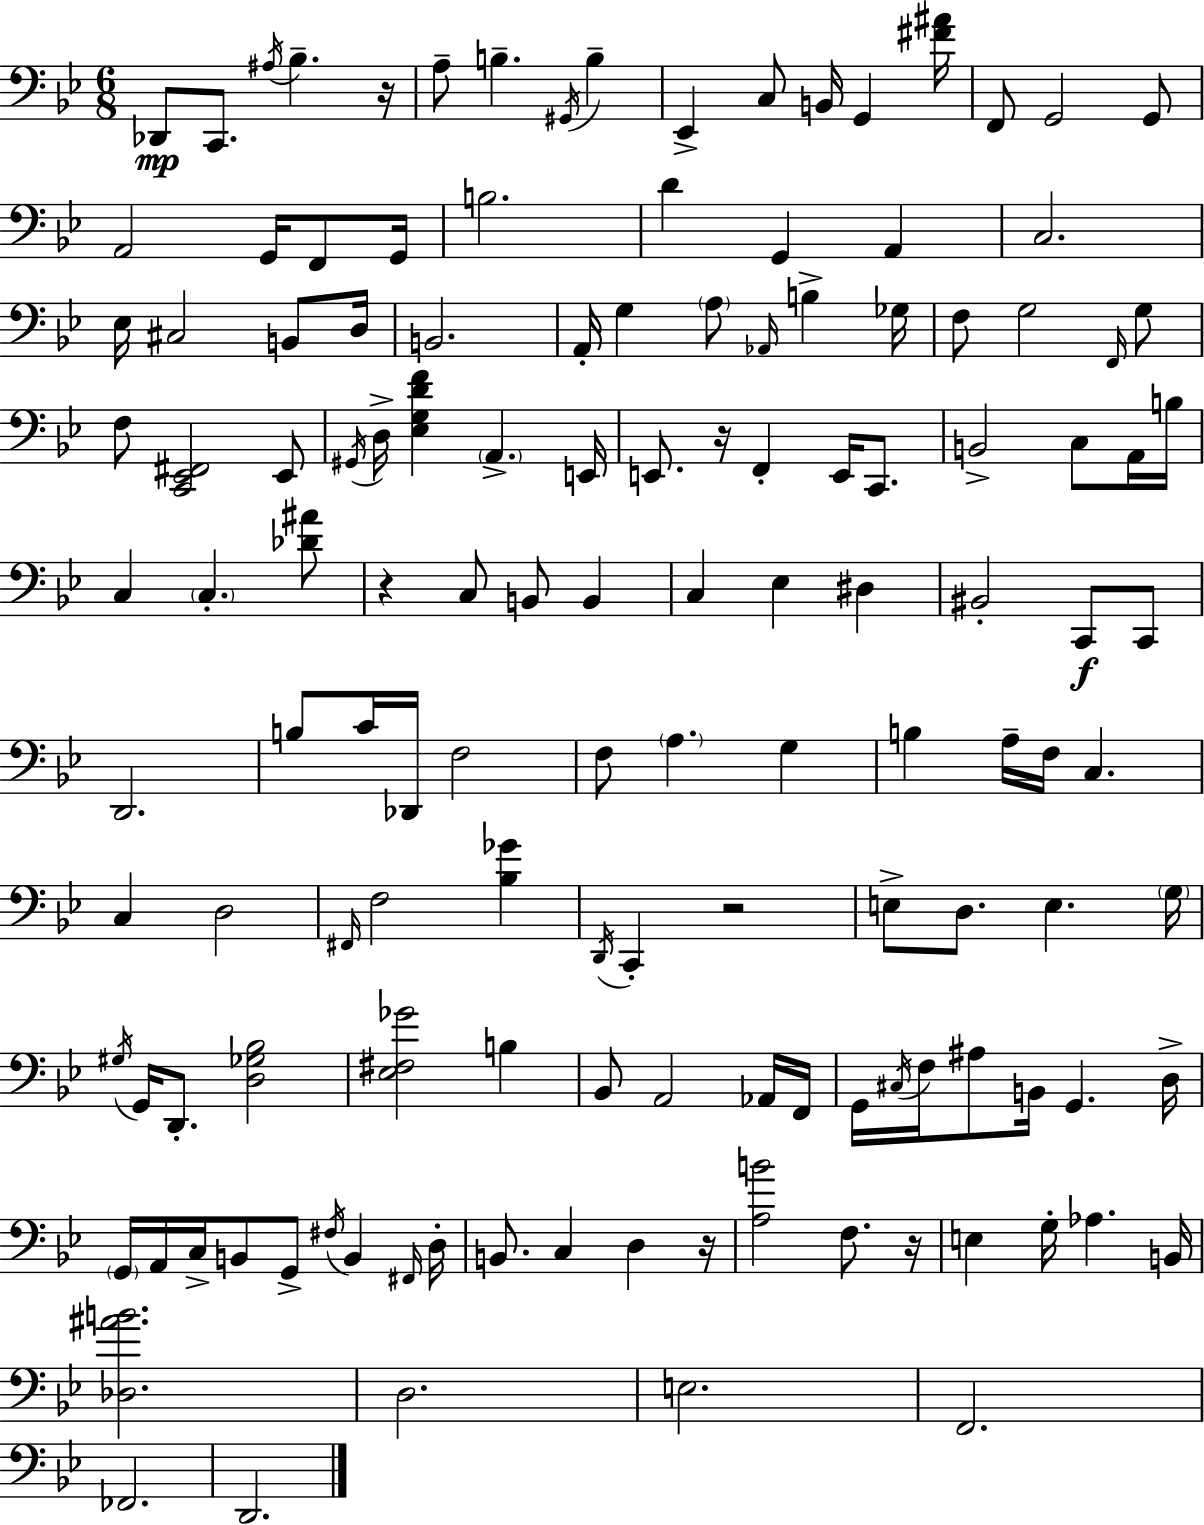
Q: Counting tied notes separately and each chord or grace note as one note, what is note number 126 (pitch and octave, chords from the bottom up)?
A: B2